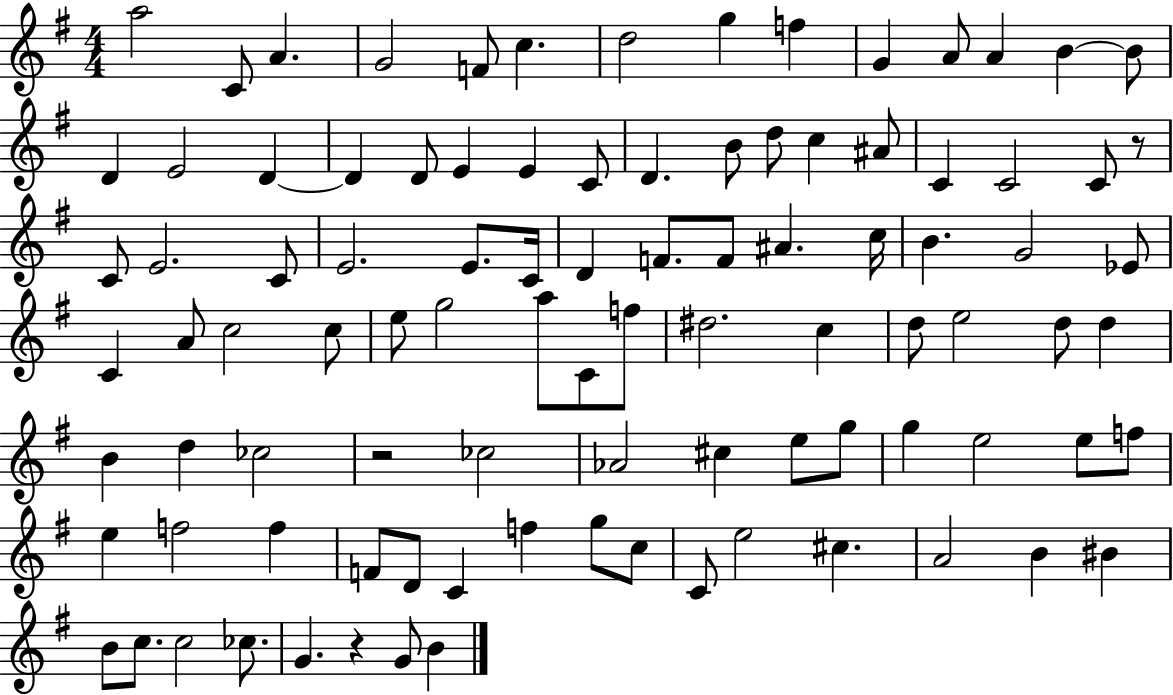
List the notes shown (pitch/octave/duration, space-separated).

A5/h C4/e A4/q. G4/h F4/e C5/q. D5/h G5/q F5/q G4/q A4/e A4/q B4/q B4/e D4/q E4/h D4/q D4/q D4/e E4/q E4/q C4/e D4/q. B4/e D5/e C5/q A#4/e C4/q C4/h C4/e R/e C4/e E4/h. C4/e E4/h. E4/e. C4/s D4/q F4/e. F4/e A#4/q. C5/s B4/q. G4/h Eb4/e C4/q A4/e C5/h C5/e E5/e G5/h A5/e C4/e F5/e D#5/h. C5/q D5/e E5/h D5/e D5/q B4/q D5/q Cb5/h R/h Cb5/h Ab4/h C#5/q E5/e G5/e G5/q E5/h E5/e F5/e E5/q F5/h F5/q F4/e D4/e C4/q F5/q G5/e C5/e C4/e E5/h C#5/q. A4/h B4/q B#4/q B4/e C5/e. C5/h Cb5/e. G4/q. R/q G4/e B4/q